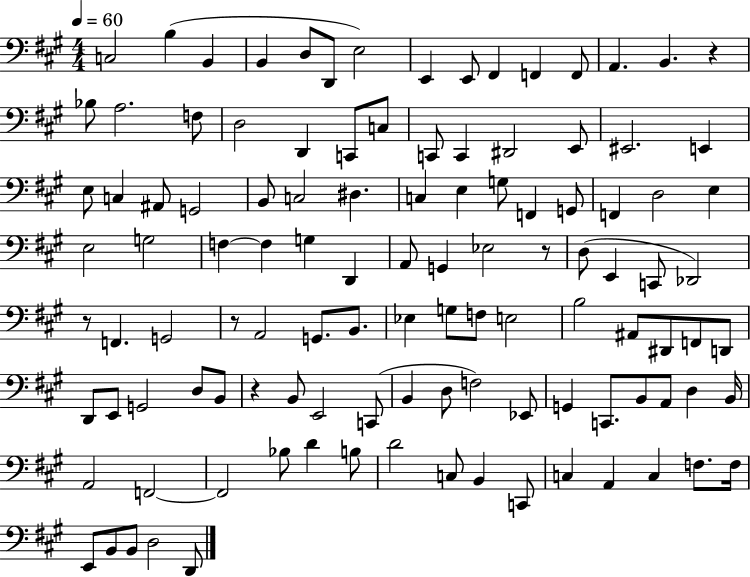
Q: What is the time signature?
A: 4/4